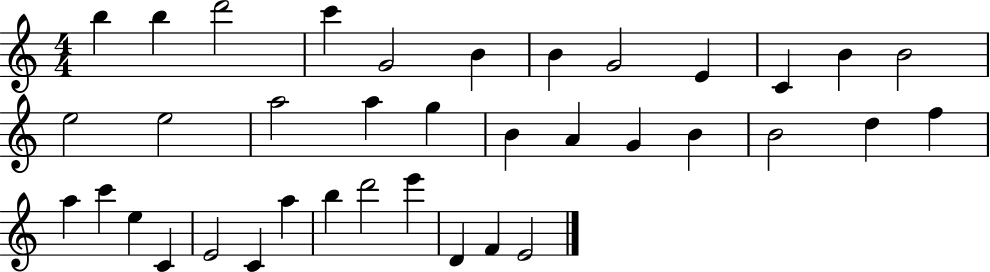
B5/q B5/q D6/h C6/q G4/h B4/q B4/q G4/h E4/q C4/q B4/q B4/h E5/h E5/h A5/h A5/q G5/q B4/q A4/q G4/q B4/q B4/h D5/q F5/q A5/q C6/q E5/q C4/q E4/h C4/q A5/q B5/q D6/h E6/q D4/q F4/q E4/h